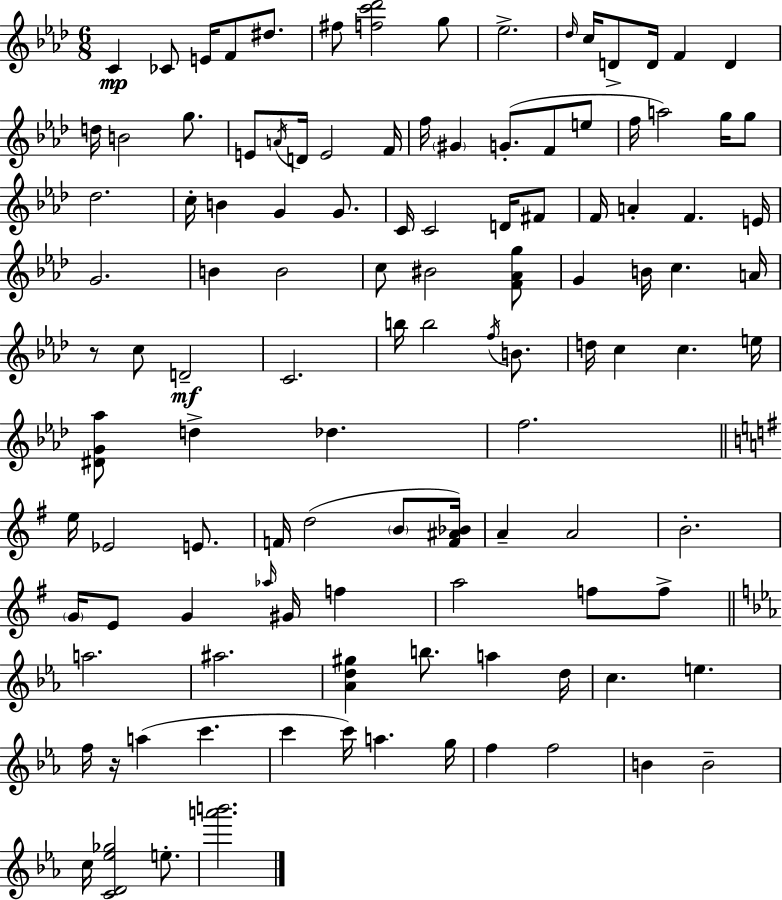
C4/q Cb4/e E4/s F4/e D#5/e. F#5/e [F5,C6,Db6]/h G5/e Eb5/h. {Db5/s} C5/s D4/e D4/s F4/q D4/q D5/s B4/h G5/e. E4/e {A4/s} D4/s E4/h F4/s F5/s G#4/q G4/e. F4/e E5/e F5/s A5/h G5/s G5/e Db5/h. C5/s B4/q G4/q G4/e. C4/s C4/h D4/s F#4/e F4/s A4/q F4/q. E4/s G4/h. B4/q B4/h C5/e B#4/h [F4,Ab4,G5]/e G4/q B4/s C5/q. A4/s R/e C5/e D4/h C4/h. B5/s B5/h {F5/s} B4/e. D5/s C5/q C5/q. E5/s [D#4,G4,Ab5]/e D5/q Db5/q. F5/h. E5/s Eb4/h E4/e. F4/s D5/h B4/e [F4,A#4,Bb4]/s A4/q A4/h B4/h. G4/s E4/e G4/q {Ab5/s} G#4/s F5/q A5/h F5/e F5/e A5/h. A#5/h. [Ab4,D5,G#5]/q B5/e. A5/q D5/s C5/q. E5/q. F5/s R/s A5/q C6/q. C6/q C6/s A5/q. G5/s F5/q F5/h B4/q B4/h C5/s [C4,D4,Eb5,Gb5]/h E5/e. [A6,B6]/h.